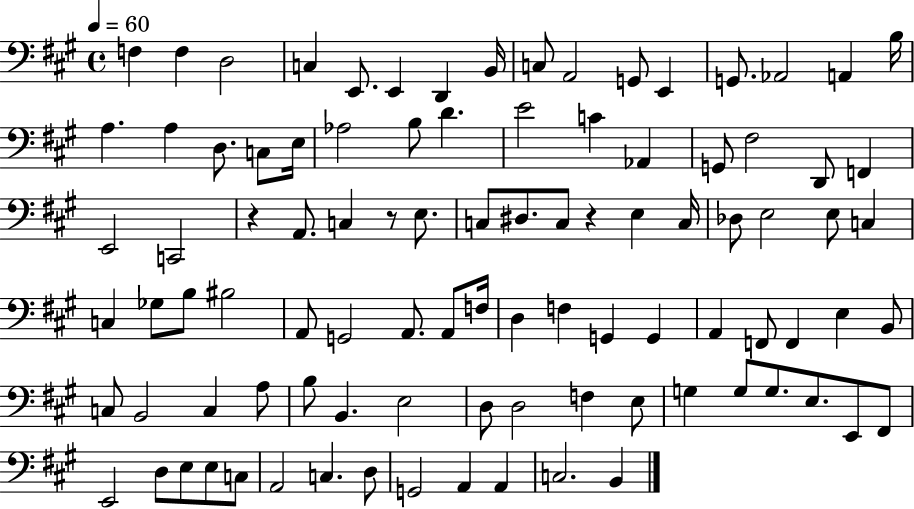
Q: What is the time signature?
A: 4/4